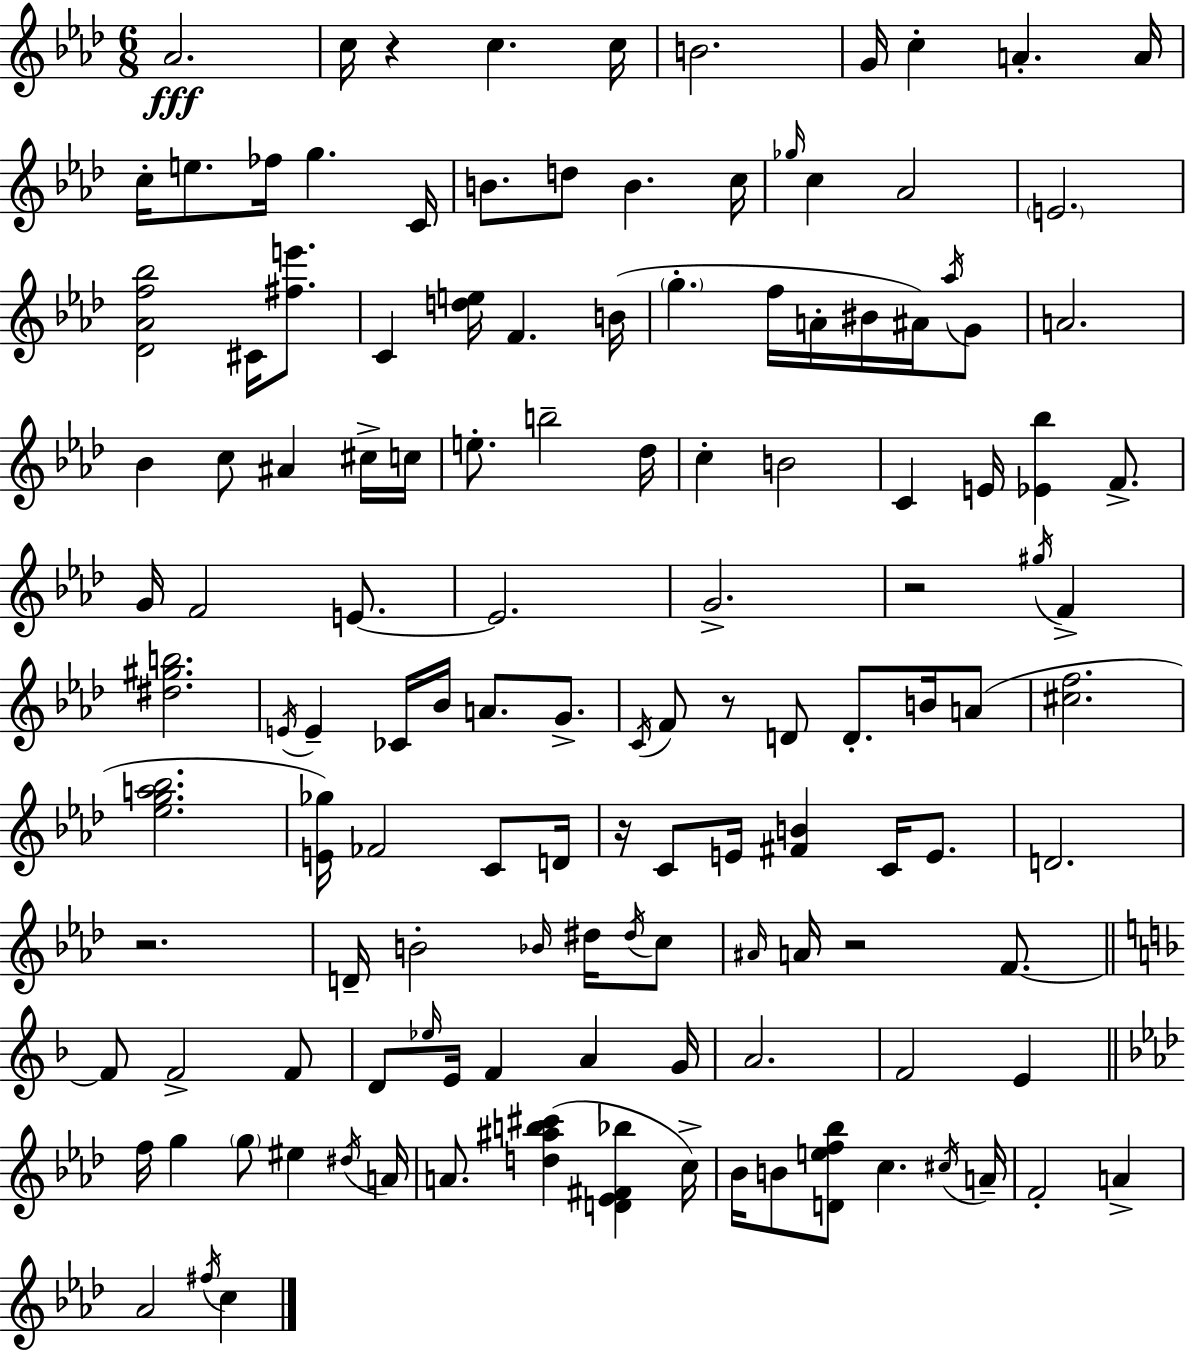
X:1
T:
M:6/8
L:1/8
K:Fm
!fff!A6 | c/2 z2 c3 c/2 | =B6 | G/2 .c2 .=A3 =A/2 |
.c/2 =e3/2 _f/2 g3 C/2 | =B3/2 =d =B3 c/2 | {_g/2} c2 A4 | =E6 |
[DAfb]4 ^C/2 [^f=e']3/2 | C2 [=d=e]/2 F3 (=B/2 | .g3 f/2 .=A/2 ^B/2 ^A/2) {/_a/2} G | =A6 |
B2 c ^A2 !accent!^c/2 =c/2 | .=e3/2 !tenuto!=b4 d/2 | .c2 =B4 | C2 =E/2 [_Eb]2 !accent!F3/2 |
G/2 F4 =E3/2- | =E6 | !accent!G6 | z4 {/^g/2} !accent!F2 |
[^d^g=b]6 | {/=E/2} !tenuto!=E2 _C/2 B/2 =A3/2 !accent!G3/2 | {/C/2} F z =D .=D3/2 =B/2 (=A | [^cf]6 |
[eg=ab]6 | [=E_g]/2) _F4 C =D/2 | z/2 C =E/2 [^F=B]2 C/2 =E3/2 | =D6 |
z6 | !tenuto!=D/2 .=B4 {_B/2} ^d/2 {/^d/2} c | {^A/2} =A/2 z4 F3/2- ||
K:Dm
F !accent!F4 F | D {_e/2} =E/2 F2 A2 G/2 | A6 | F4 E2 ||
K:Ab
f/2 g2 g ^e2 {/^d/2} =A/2 | =A3/2 ([=d^a=b^c']2 [=DE^F_b]2 !accent!=c/2) | B/2 =B [=D=ef_b] c3 {/^c/2} !tenuto!=A/2 | .F4 !accent!=A2 |
A4 {/^f/2} c2 |]